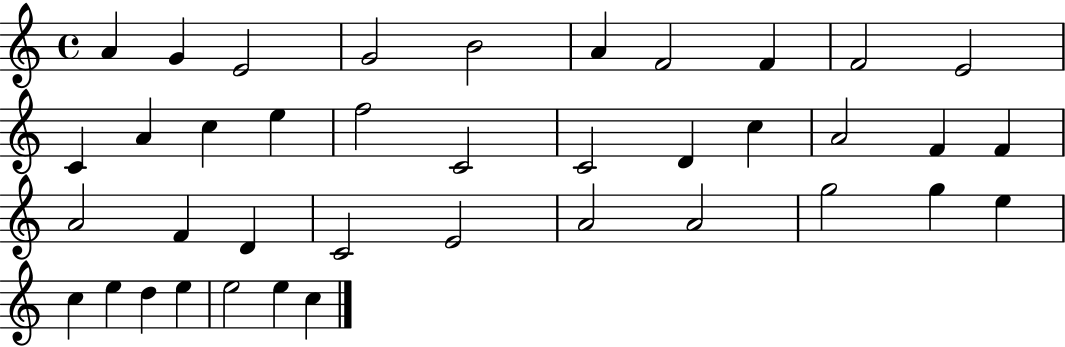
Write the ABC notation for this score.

X:1
T:
M:C
L:1/8
K:C
A2 G2 E4 | G4 B4 | A2 F4 F2 | F4 E4 |
C2 A2 c2 e2 | f4 C4 | C4 D2 c2 | A4 F2 F2 |
A4 F2 D2 | C4 E4 | A4 A4 | g4 g2 e2 |
c2 e2 d2 e2 | e4 e2 c2 |]